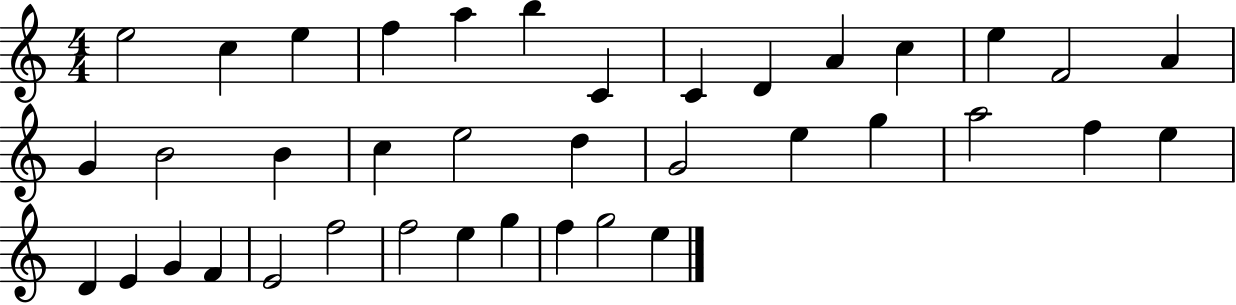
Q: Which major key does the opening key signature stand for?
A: C major